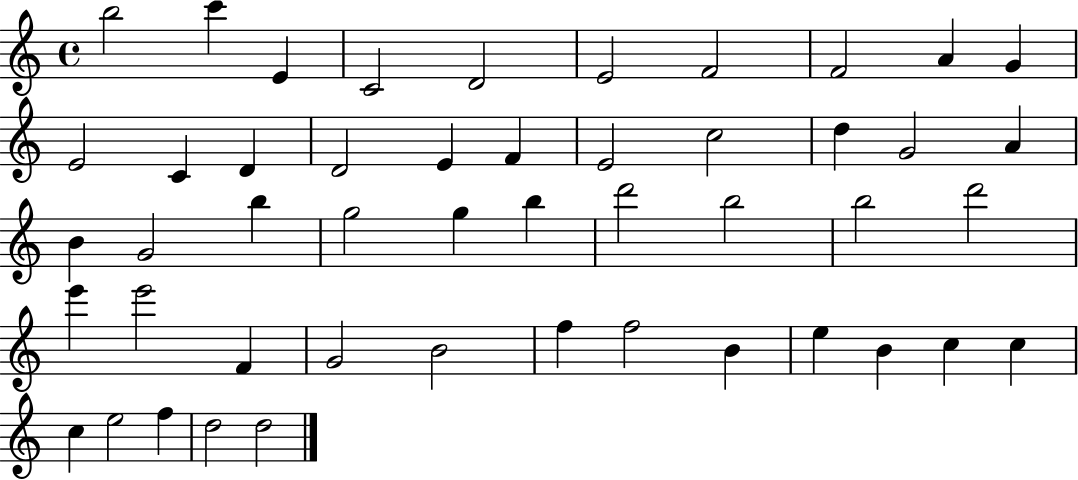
{
  \clef treble
  \time 4/4
  \defaultTimeSignature
  \key c \major
  b''2 c'''4 e'4 | c'2 d'2 | e'2 f'2 | f'2 a'4 g'4 | \break e'2 c'4 d'4 | d'2 e'4 f'4 | e'2 c''2 | d''4 g'2 a'4 | \break b'4 g'2 b''4 | g''2 g''4 b''4 | d'''2 b''2 | b''2 d'''2 | \break e'''4 e'''2 f'4 | g'2 b'2 | f''4 f''2 b'4 | e''4 b'4 c''4 c''4 | \break c''4 e''2 f''4 | d''2 d''2 | \bar "|."
}